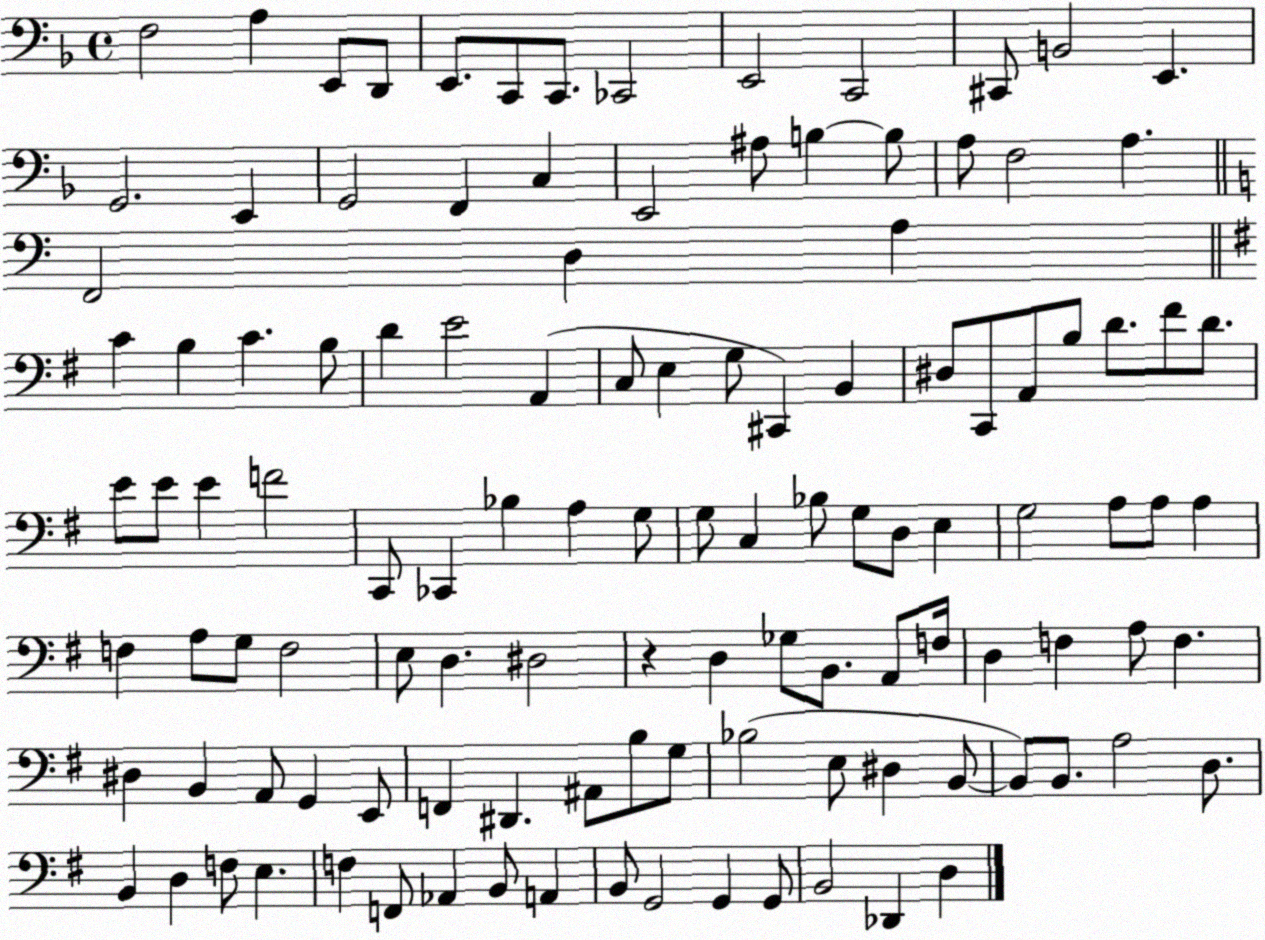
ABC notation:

X:1
T:
M:C
L:1/8
K:F clef=bass
F,4 A,2 E,, D,, | E,,3/2 C,, C,,3/2 _C,,4 | E,,4 C,,4 | ^C,, =B,,4 E,,3 |
G,,6 E,,2 | G,,4 F,,2 C,2 | E,,4 ^A, =B,2- =B, | A, F,4 A,3 ||
K:C clef=bass
F,,4 D,2 A,2 ||
K:G clef=bass
C2 B,2 C3 B, | D2 E4 (A,,2 | C, E,2 G, ^C,,2) B,,2 | ^D, C,, A,, B, =D3/2 F =D3/2 |
E E E2 =F4 | C,, _C,,2 _B,2 A,2 G, | G, C,2 _B, G, D, E,2 | G,4 A, A, A,2 |
=F,2 A, G, =F,4 | E, D,3 ^D,4 | z2 D,2 _G, B,,3/2 A,, =F,/2 | D,2 =F,2 A, =F,3 |
^D,2 B,,2 A,, G,,2 E,, | =F,,2 ^D,,3 ^A,, B, G, | (_B,4 E, ^D,2 =B,,- | B,,) B,,3/2 A,4 D,3/2 |
B,,2 D,2 =F, E,3 | =F,2 =F,, _A,,2 B,, =A,,2 | B,, G,,4 G,,2 G,, | B,,4 _D,,2 =D,2 |]